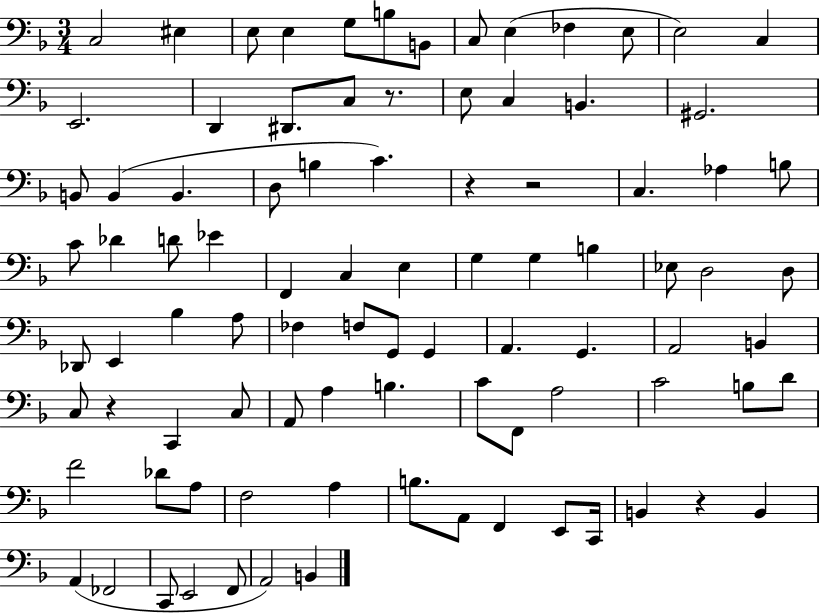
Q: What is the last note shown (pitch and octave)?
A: B2